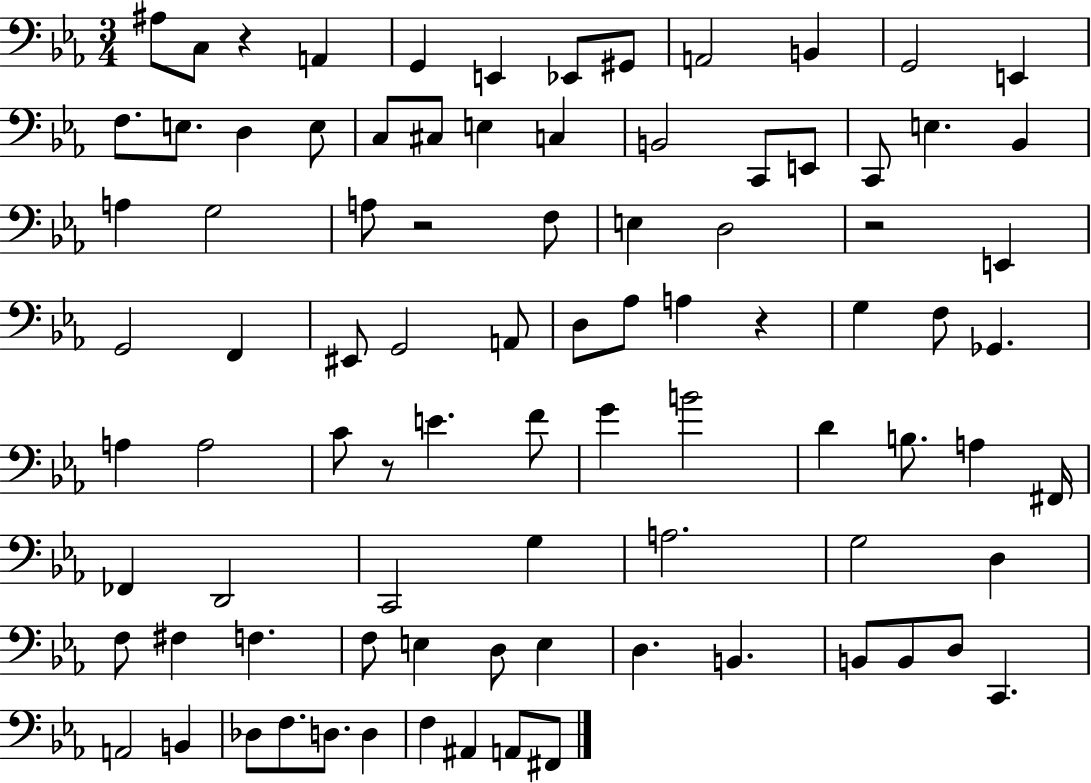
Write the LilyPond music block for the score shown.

{
  \clef bass
  \numericTimeSignature
  \time 3/4
  \key ees \major
  ais8 c8 r4 a,4 | g,4 e,4 ees,8 gis,8 | a,2 b,4 | g,2 e,4 | \break f8. e8. d4 e8 | c8 cis8 e4 c4 | b,2 c,8 e,8 | c,8 e4. bes,4 | \break a4 g2 | a8 r2 f8 | e4 d2 | r2 e,4 | \break g,2 f,4 | eis,8 g,2 a,8 | d8 aes8 a4 r4 | g4 f8 ges,4. | \break a4 a2 | c'8 r8 e'4. f'8 | g'4 b'2 | d'4 b8. a4 fis,16 | \break fes,4 d,2 | c,2 g4 | a2. | g2 d4 | \break f8 fis4 f4. | f8 e4 d8 e4 | d4. b,4. | b,8 b,8 d8 c,4. | \break a,2 b,4 | des8 f8. d8. d4 | f4 ais,4 a,8 fis,8 | \bar "|."
}